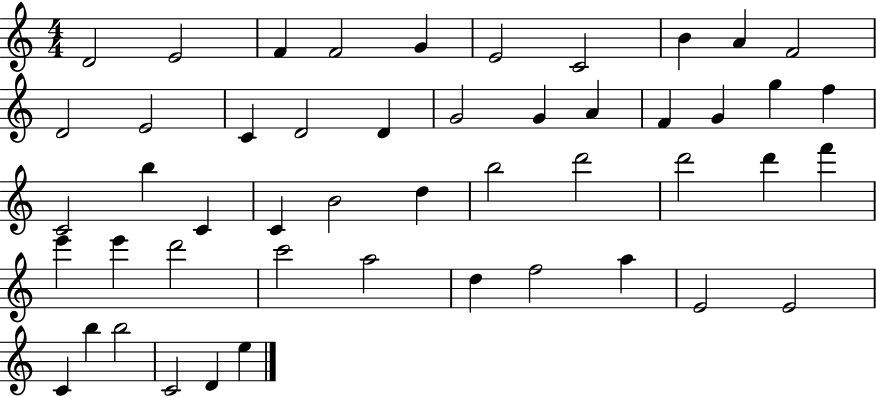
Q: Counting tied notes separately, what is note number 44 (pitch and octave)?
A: C4